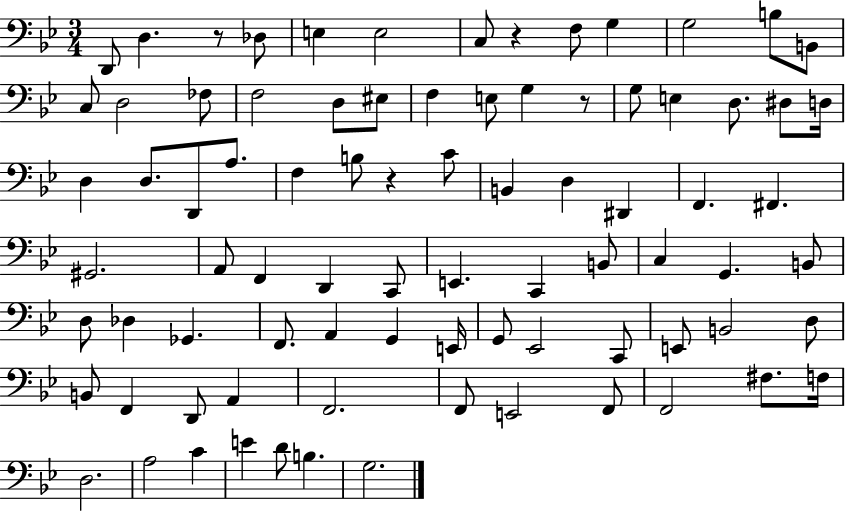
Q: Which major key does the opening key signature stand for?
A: Bb major